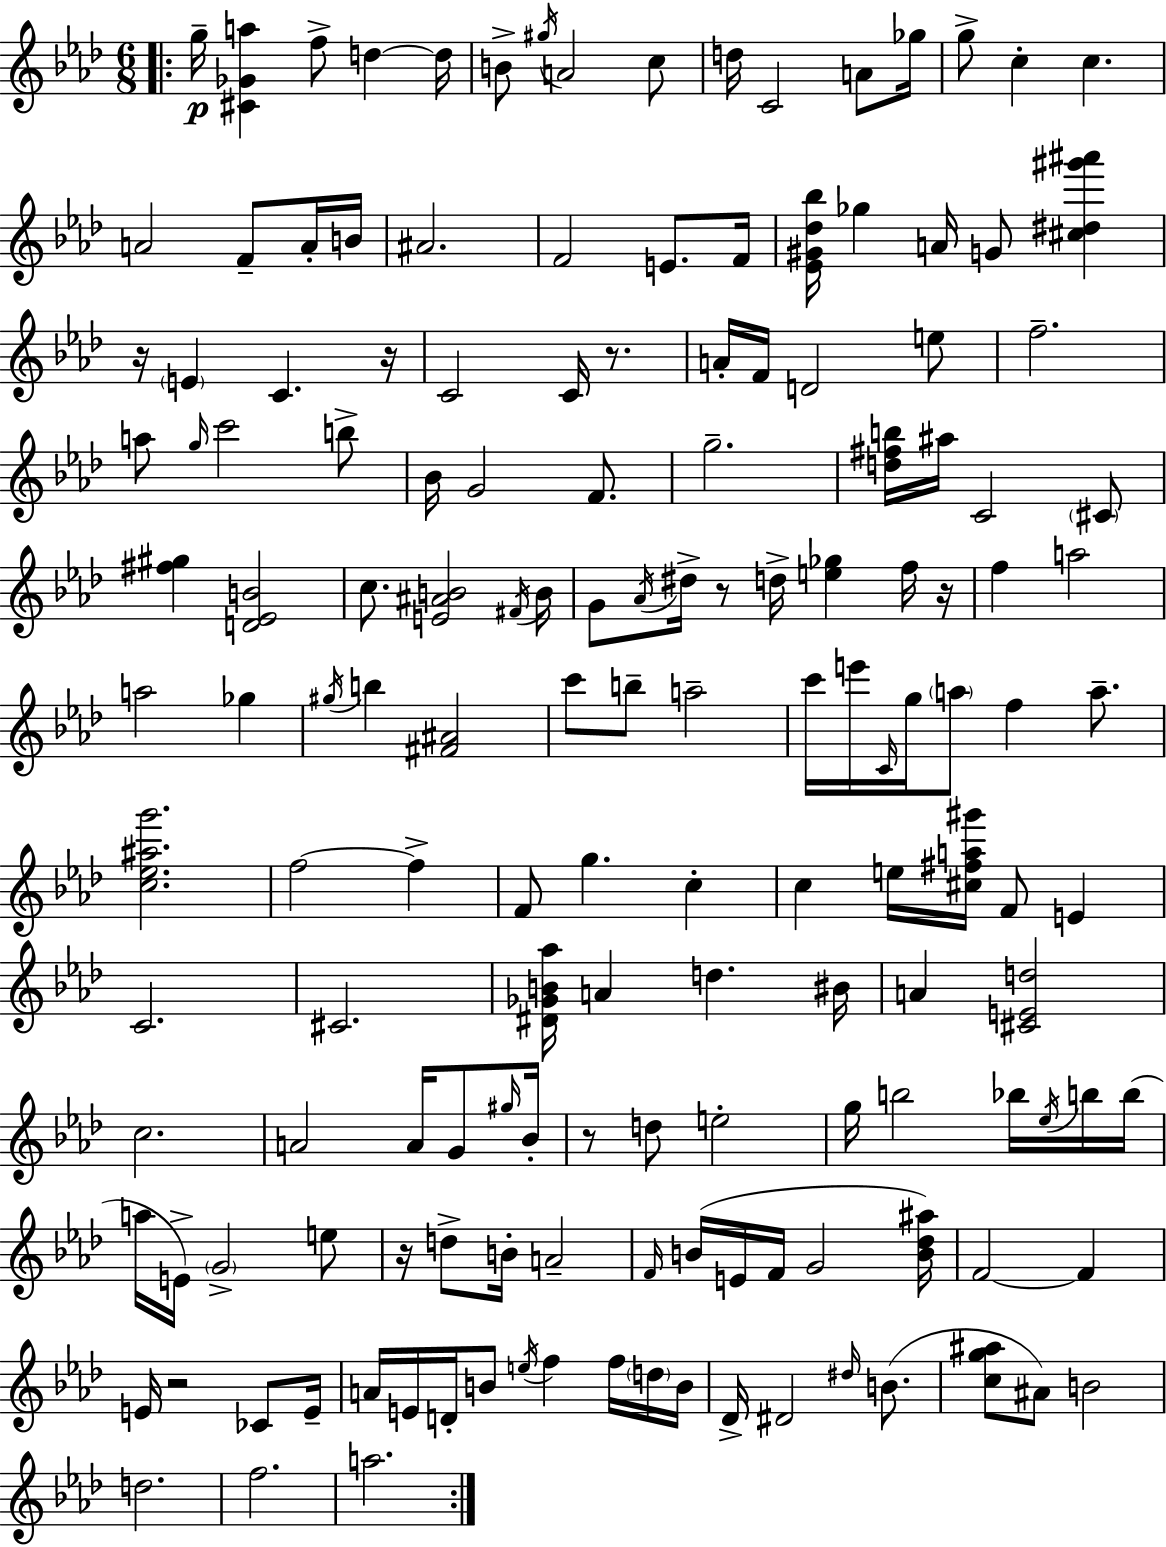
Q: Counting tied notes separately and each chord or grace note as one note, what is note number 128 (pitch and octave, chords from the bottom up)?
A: E4